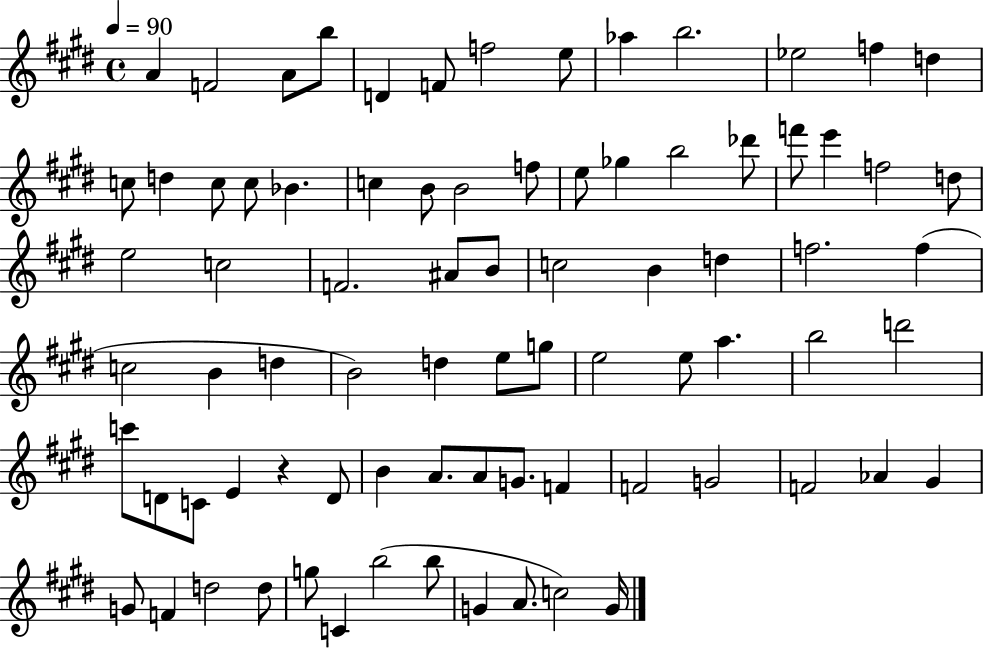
X:1
T:
M:C
L:1/8
Q:1/4=90
K:E
A2 =F4 A b | =D2 =F =f4 e | _a2 b6 | _e4 =f2 =d2 |
=c =d2 =c =c _B3 | =c2 B B4 =f | e _g2 b4 _d' | =f' e'2 =f4 =d |
e4 =c4 | =F6 ^A B | =c4 B2 =d2 | =f6 (=f2 |
=c4 B2 =d2 | B4) =d2 e =g | e4 e a3 | b4 =d'4 |
=c' =D =C E2 z2 =D | B2 A3/2 A =G3/2 =F2 | =F4 =G4 | =F4 _A2 G2 |
=G =F2 =d4 =d | =g =C2 (b4 b | =G2 A3/2 =c4) =G/2 |]